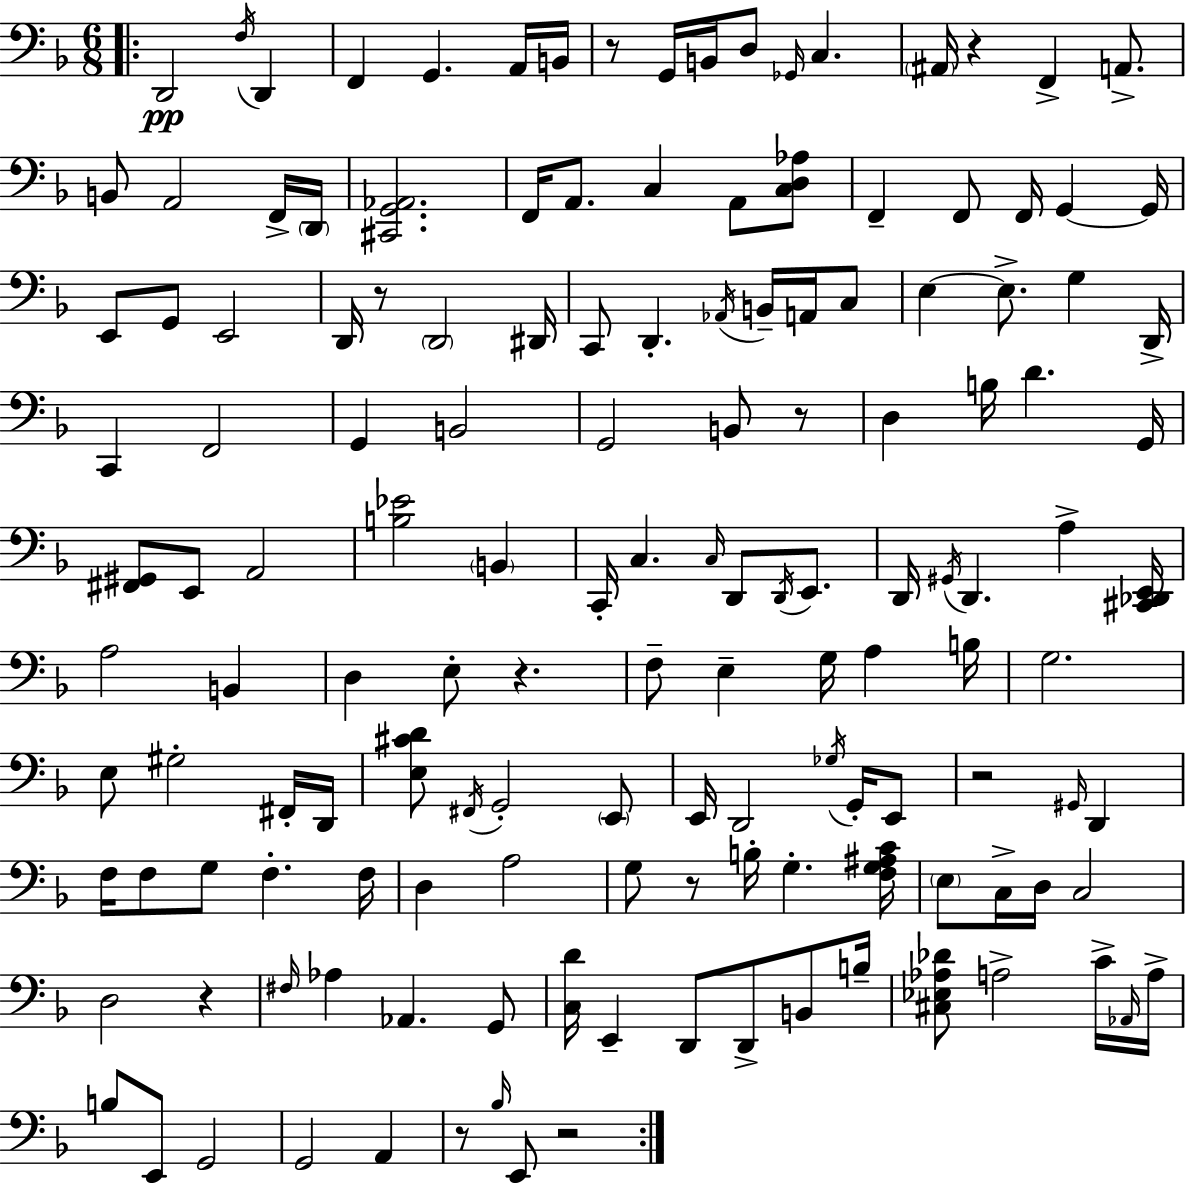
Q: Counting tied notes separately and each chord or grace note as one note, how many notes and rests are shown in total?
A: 145